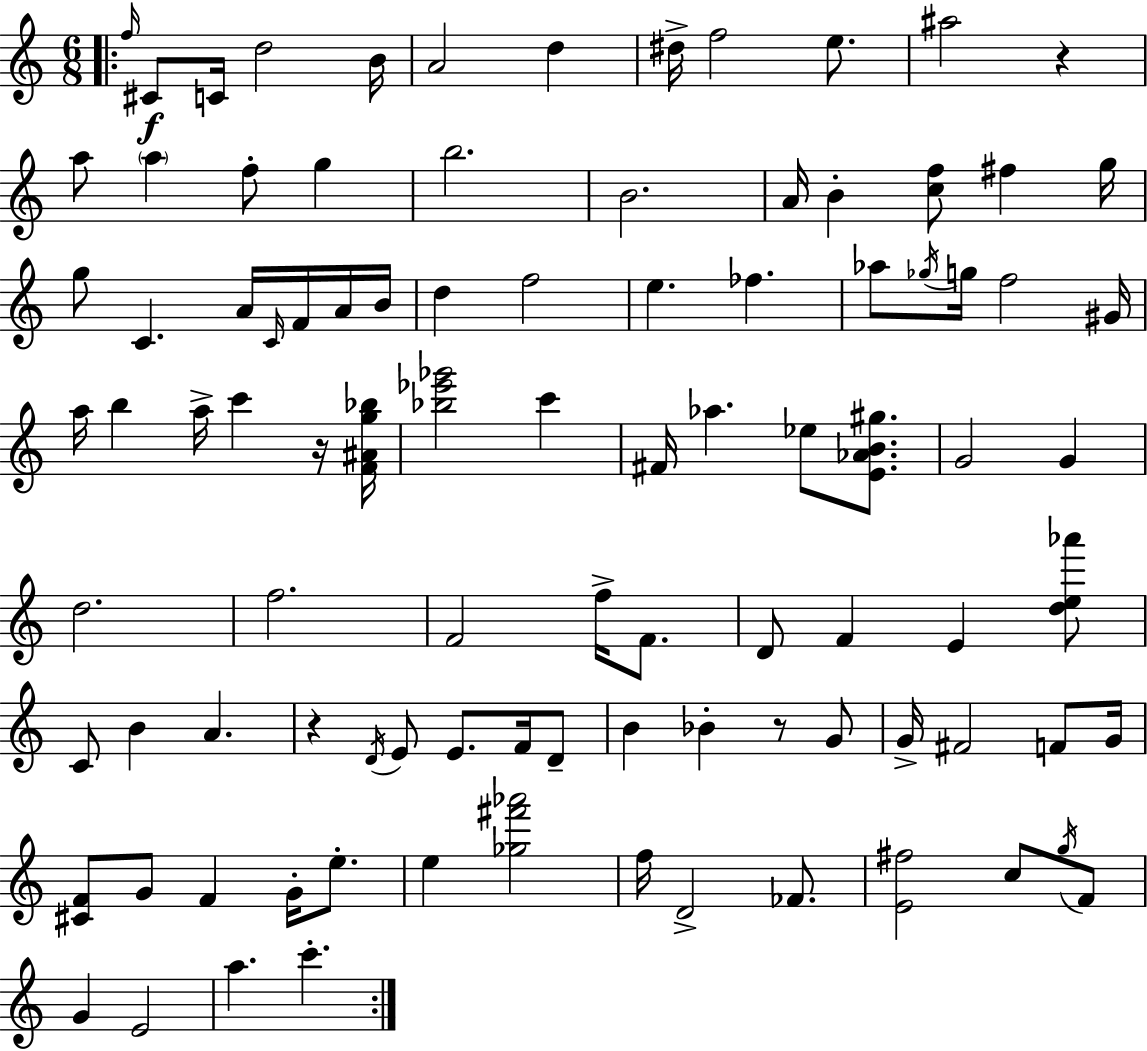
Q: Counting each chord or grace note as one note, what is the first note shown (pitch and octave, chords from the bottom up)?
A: F5